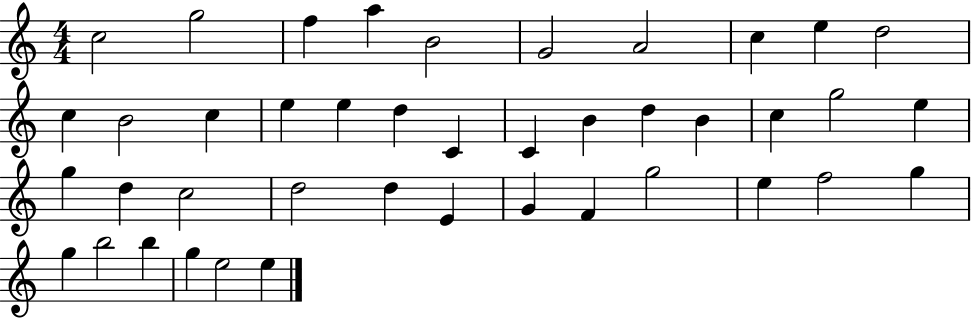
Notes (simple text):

C5/h G5/h F5/q A5/q B4/h G4/h A4/h C5/q E5/q D5/h C5/q B4/h C5/q E5/q E5/q D5/q C4/q C4/q B4/q D5/q B4/q C5/q G5/h E5/q G5/q D5/q C5/h D5/h D5/q E4/q G4/q F4/q G5/h E5/q F5/h G5/q G5/q B5/h B5/q G5/q E5/h E5/q